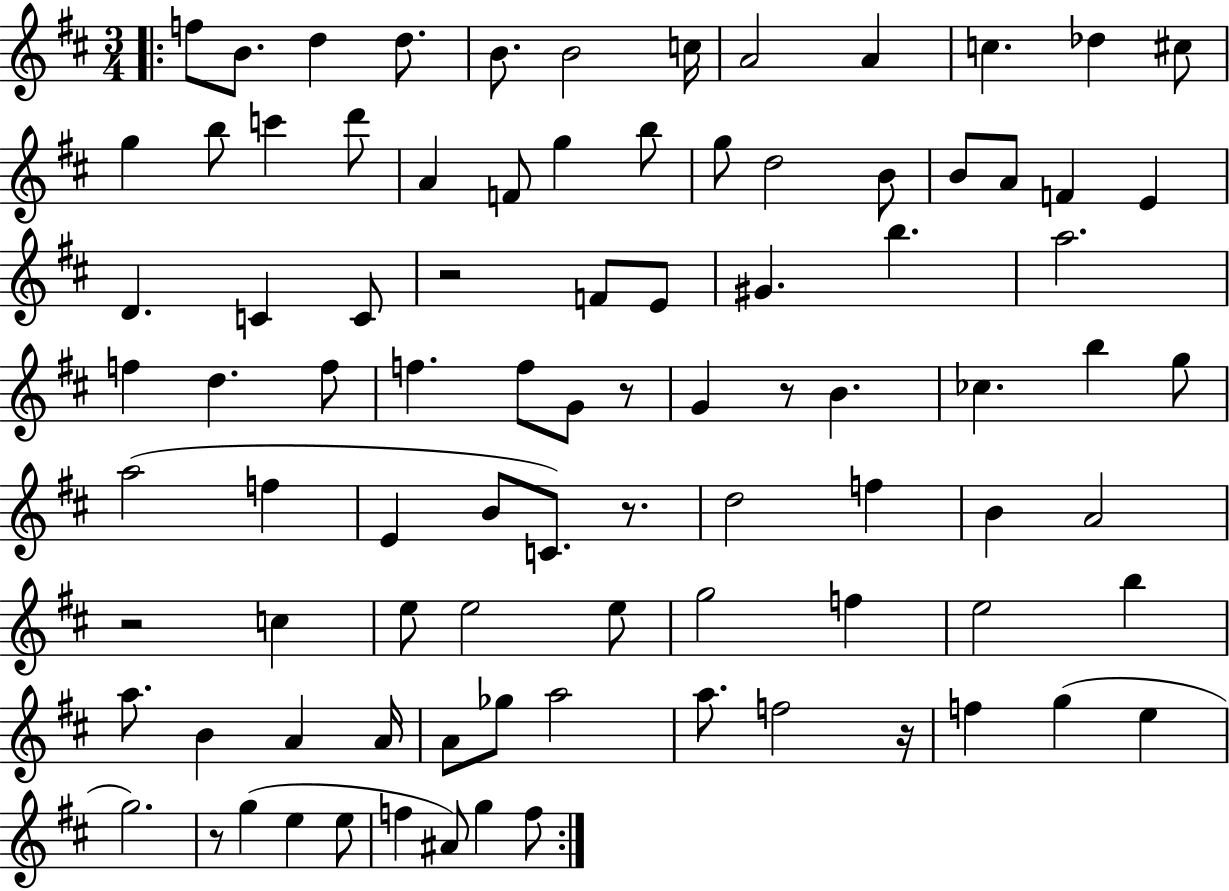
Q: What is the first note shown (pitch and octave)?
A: F5